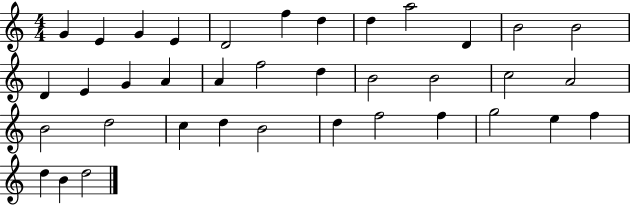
X:1
T:
M:4/4
L:1/8
K:C
G2 E2 G2 E2 | D4 f2 d2 | d2 a4 D2 | B4 B4 |
D2 E2 G2 A2 | A2 f4 d2 | B4 B4 | c4 A4 |
B4 d4 | c2 d2 B4 | d2 f4 f2 | g4 e2 f2 |
d2 B2 d4 |]